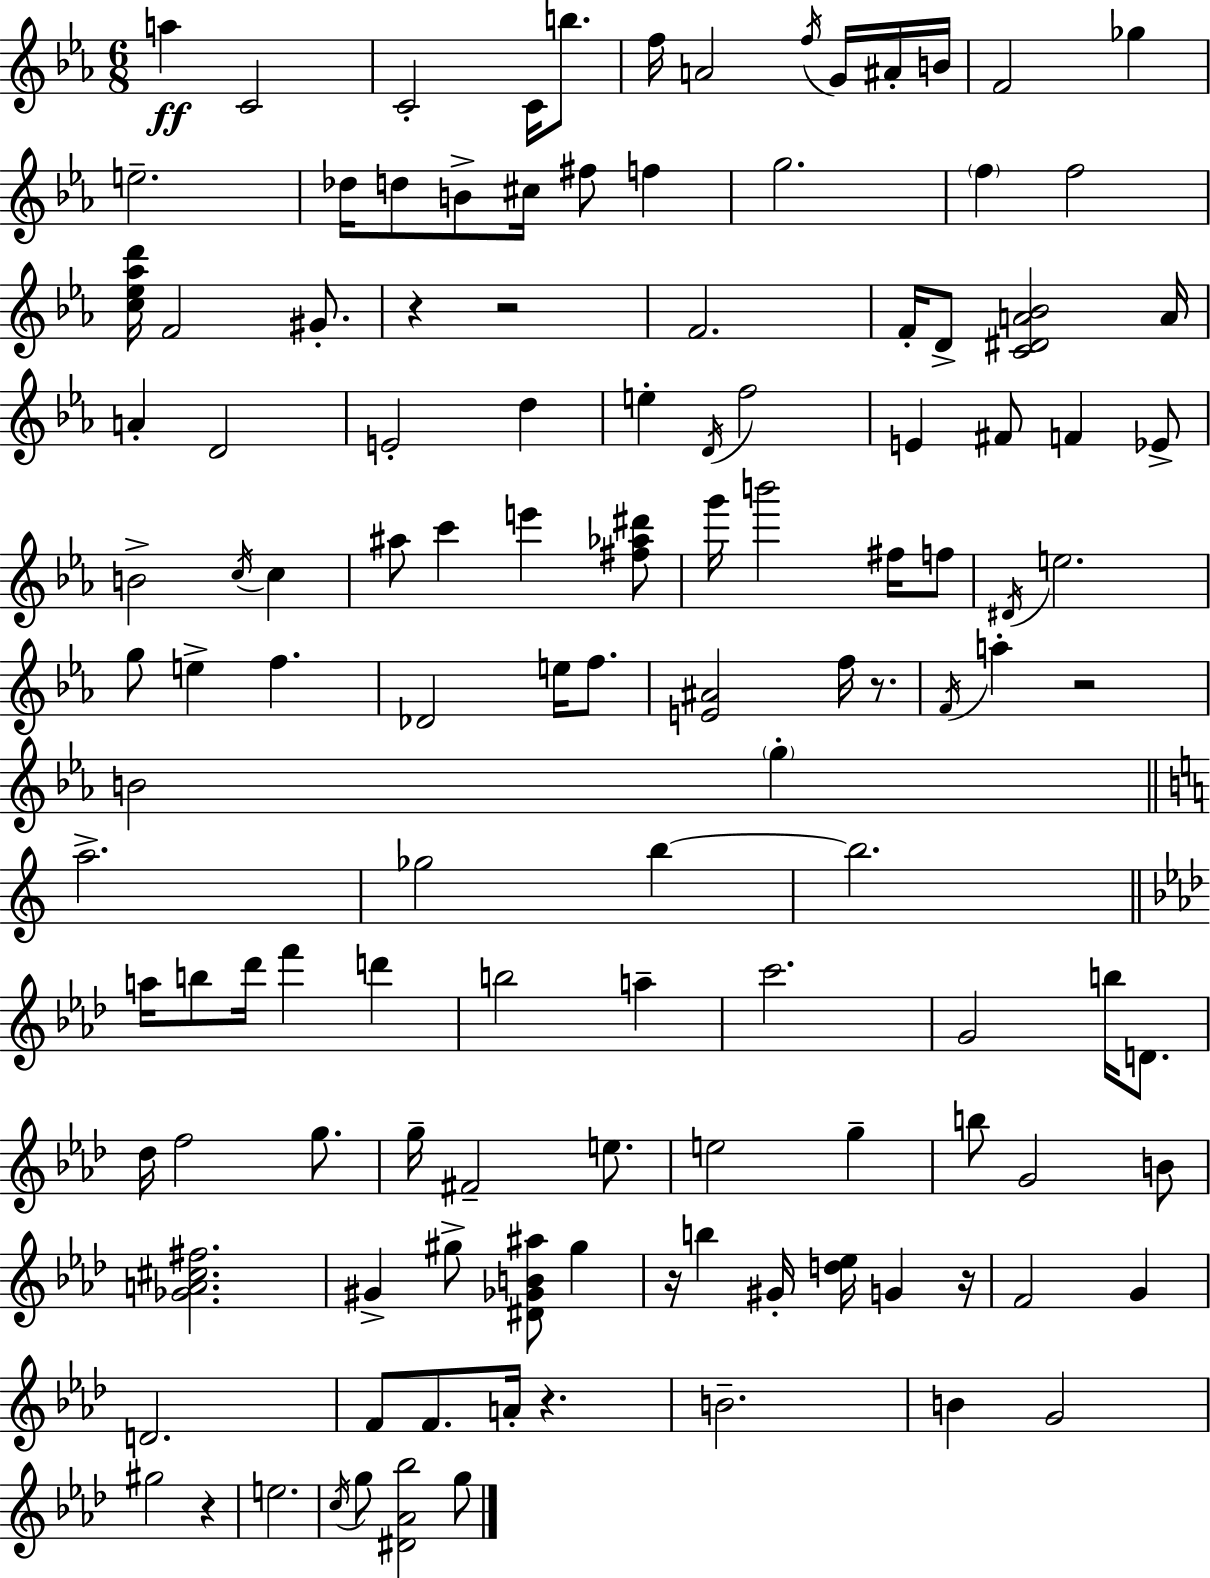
X:1
T:
M:6/8
L:1/8
K:Cm
!ff!=a2 C4 | .C4 C/2 =b3/2 | f/2 =A4 {/f/2} G/2 .^A/2 =B/2 | F4 _g2 |
!tenuto!=e6 | _d/2 =d !accent!=B ^c/2 ^f =f2 | g6 | f2 f4 |
[cead']/2 F4 .^G3/2 | z2 z4 | F6 | .F/2 !accent!D [C^D=AB]4 =A/2 |
.=A2 D4 | .=E4 d2 | .=e2 {/D/2} f4 | =E2 ^F =F2 !accent!_E |
!accent!=B4 {/c/2} c2 | ^a c'2 =e'2 [^f_a^d'] | g'/2 =b'4 ^f/2 =f | {/^D/2} =e6 |
g !accent!=e2 f3 | _D4 =e/2 f3/2 | [=E^A]4 f/2 z3/2 | {/F/2} .=a2 z4 |
=B4 .g2 ||
K:Am
!accent!a6 | _g4 b2- | b6 ||
K:Ab
=a/2 =b d'/2 f'2 =d'2 | =b4 !tenuto!=a2 | c'6 | G4 =b/2 =D3/2 |
d/2 f4 g3/2 | !tenuto!g/2 !tenuto!^F4 =e3/2 | =e4 !tenuto!g2 | =b G4 =B |
[_G=A^c^f]6 | !accent!^G2 !accent!^g [^D_G=B^a] ^g2 | z/2 =b2 .^G/2 [=de]/2 =G2 z/2 | F4 G2 |
=D6 | F F3/2 .=A/2 z3 | !tenuto!=B6 | =B2 G4 |
^g4 z2 | =e6 | {/c/2} g [^DAb]4 g |]